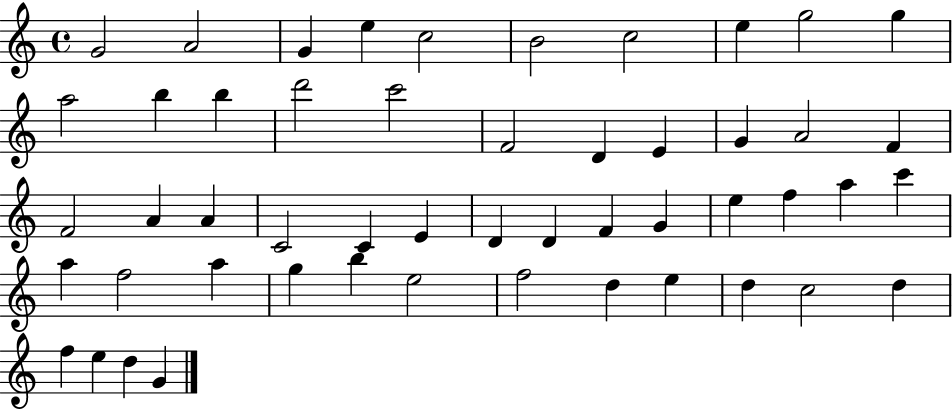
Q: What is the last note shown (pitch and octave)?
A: G4